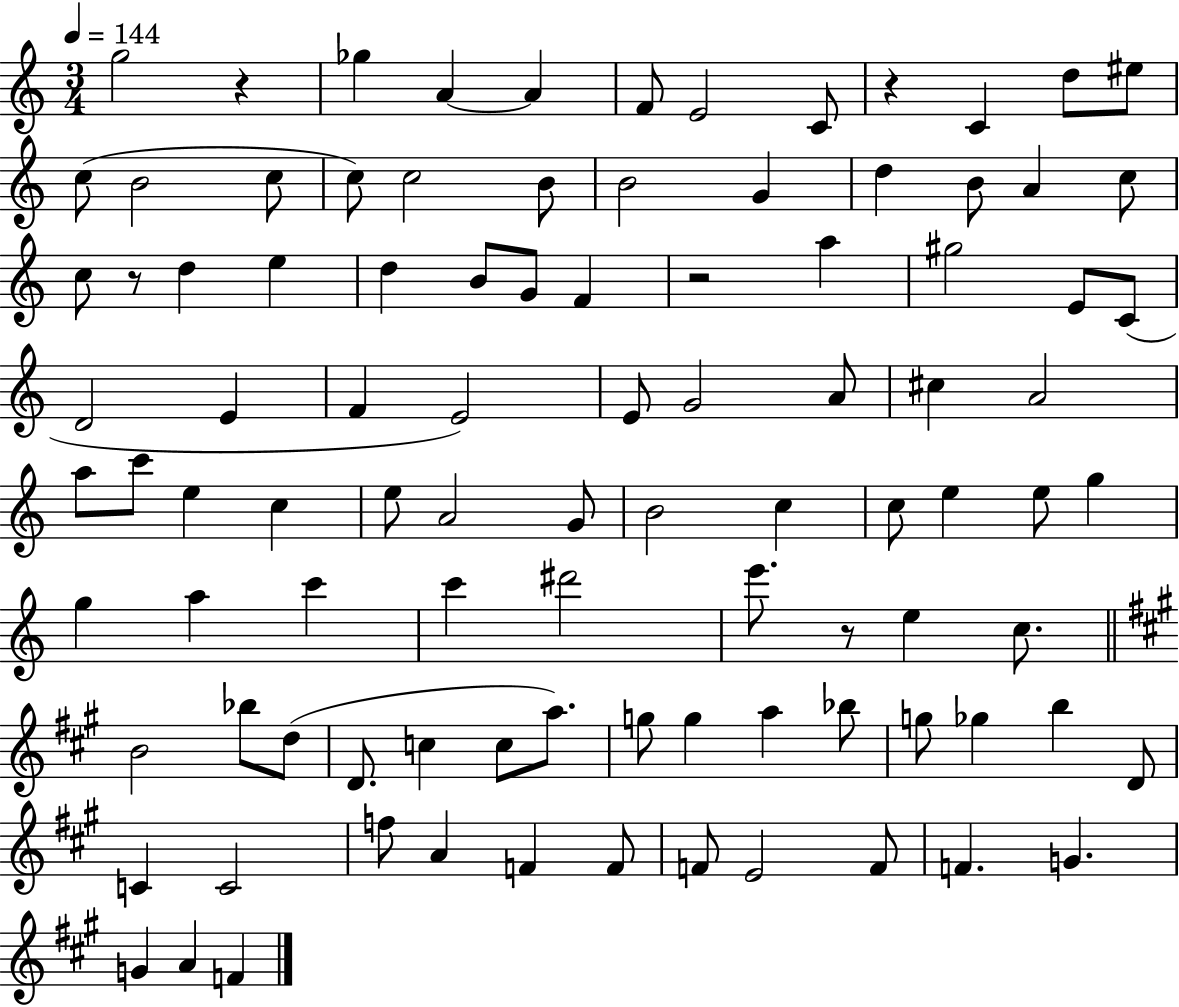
X:1
T:
M:3/4
L:1/8
Q:1/4=144
K:C
g4 z2 | _g2 A2- A2 | F E4 C | z2 C2 d ^e |
(c B4 c | c) c4 B | B4 G2 | d2 B A2 c |
c z d2 e2 | d2 B G F2 | z4 a2 | ^g4 E (C |
D4 E2 | F2 E4) | E G4 A | ^c2 A4 |
a c' e2 c2 | e A4 G | B4 c2 | c e2 e g2 |
g2 a2 c'2 | c'2 ^d'4 | e'3/2 z e2 c3/2 ||
K:A
B4 _b (d | D3/2 =c2 =c a3/2) | =g =g2 a2 _b | =g _g2 b2 D |
=C2 =C4 | =f A2 =F2 =F | =F E4 =F | =F3 =G3 |
=G2 A2 =F2 |]